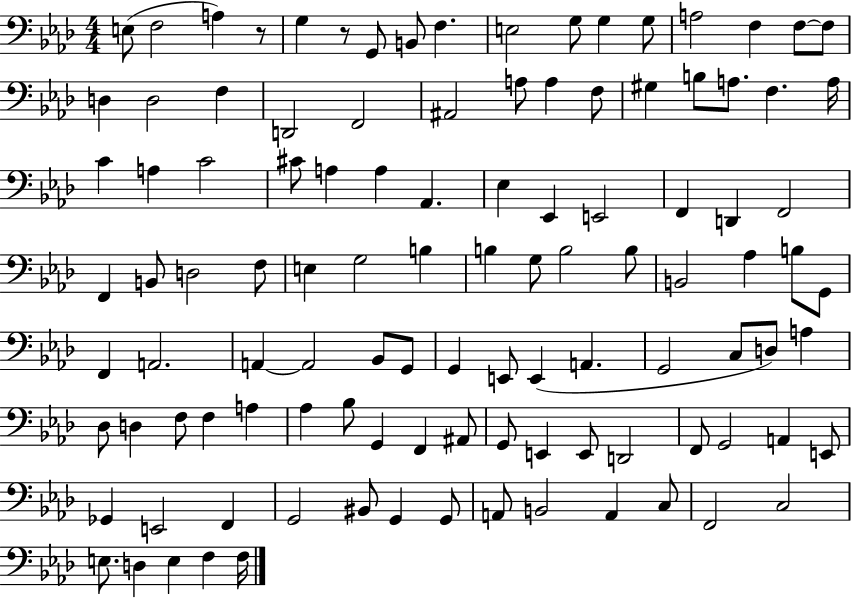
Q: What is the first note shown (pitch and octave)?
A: E3